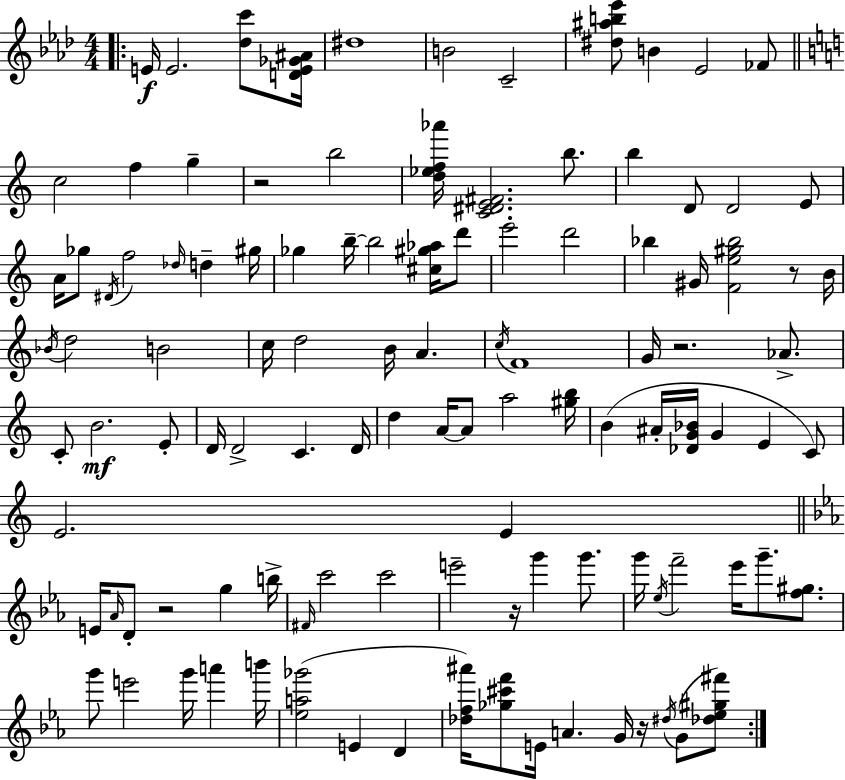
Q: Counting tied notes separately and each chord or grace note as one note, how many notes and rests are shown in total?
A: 110